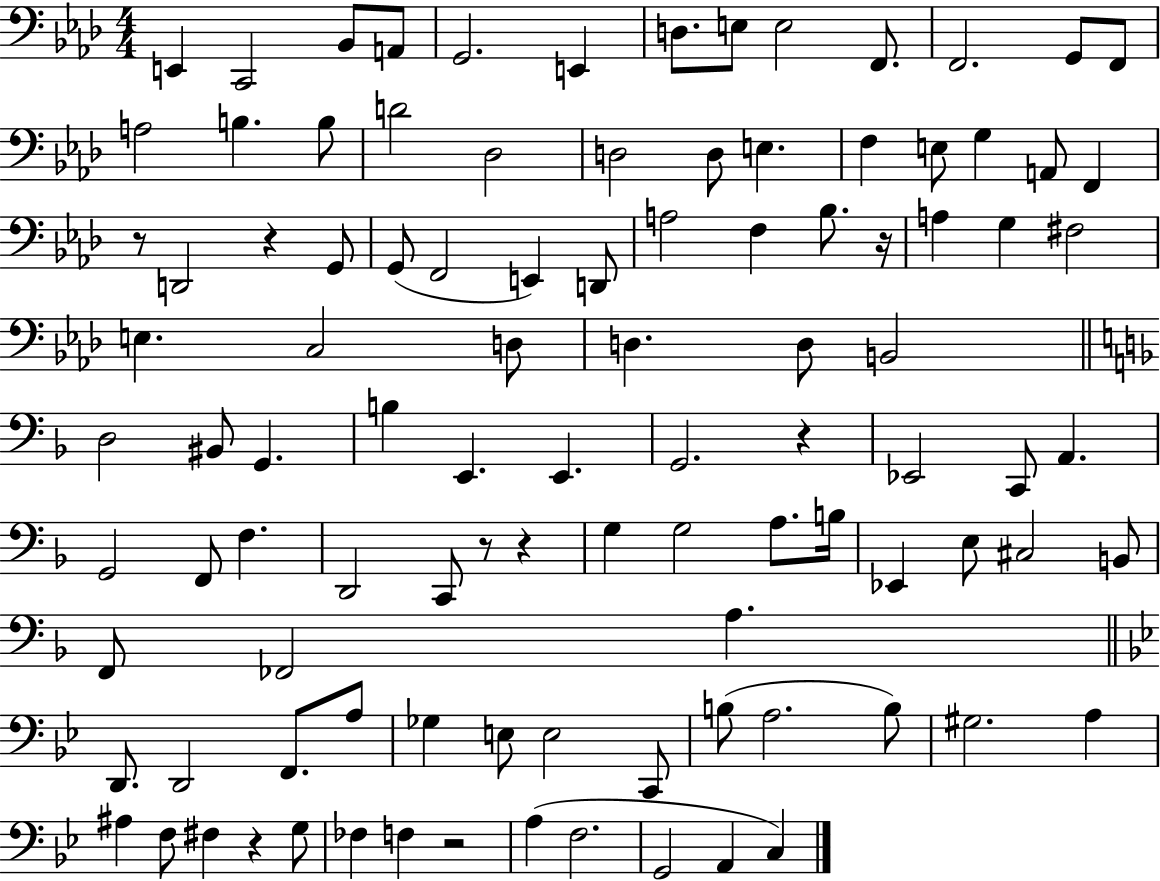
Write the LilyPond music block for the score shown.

{
  \clef bass
  \numericTimeSignature
  \time 4/4
  \key aes \major
  e,4 c,2 bes,8 a,8 | g,2. e,4 | d8. e8 e2 f,8. | f,2. g,8 f,8 | \break a2 b4. b8 | d'2 des2 | d2 d8 e4. | f4 e8 g4 a,8 f,4 | \break r8 d,2 r4 g,8 | g,8( f,2 e,4) d,8 | a2 f4 bes8. r16 | a4 g4 fis2 | \break e4. c2 d8 | d4. d8 b,2 | \bar "||" \break \key f \major d2 bis,8 g,4. | b4 e,4. e,4. | g,2. r4 | ees,2 c,8 a,4. | \break g,2 f,8 f4. | d,2 c,8 r8 r4 | g4 g2 a8. b16 | ees,4 e8 cis2 b,8 | \break f,8 fes,2 a4. | \bar "||" \break \key g \minor d,8. d,2 f,8. a8 | ges4 e8 e2 c,8 | b8( a2. b8) | gis2. a4 | \break ais4 f8 fis4 r4 g8 | fes4 f4 r2 | a4( f2. | g,2 a,4 c4) | \break \bar "|."
}